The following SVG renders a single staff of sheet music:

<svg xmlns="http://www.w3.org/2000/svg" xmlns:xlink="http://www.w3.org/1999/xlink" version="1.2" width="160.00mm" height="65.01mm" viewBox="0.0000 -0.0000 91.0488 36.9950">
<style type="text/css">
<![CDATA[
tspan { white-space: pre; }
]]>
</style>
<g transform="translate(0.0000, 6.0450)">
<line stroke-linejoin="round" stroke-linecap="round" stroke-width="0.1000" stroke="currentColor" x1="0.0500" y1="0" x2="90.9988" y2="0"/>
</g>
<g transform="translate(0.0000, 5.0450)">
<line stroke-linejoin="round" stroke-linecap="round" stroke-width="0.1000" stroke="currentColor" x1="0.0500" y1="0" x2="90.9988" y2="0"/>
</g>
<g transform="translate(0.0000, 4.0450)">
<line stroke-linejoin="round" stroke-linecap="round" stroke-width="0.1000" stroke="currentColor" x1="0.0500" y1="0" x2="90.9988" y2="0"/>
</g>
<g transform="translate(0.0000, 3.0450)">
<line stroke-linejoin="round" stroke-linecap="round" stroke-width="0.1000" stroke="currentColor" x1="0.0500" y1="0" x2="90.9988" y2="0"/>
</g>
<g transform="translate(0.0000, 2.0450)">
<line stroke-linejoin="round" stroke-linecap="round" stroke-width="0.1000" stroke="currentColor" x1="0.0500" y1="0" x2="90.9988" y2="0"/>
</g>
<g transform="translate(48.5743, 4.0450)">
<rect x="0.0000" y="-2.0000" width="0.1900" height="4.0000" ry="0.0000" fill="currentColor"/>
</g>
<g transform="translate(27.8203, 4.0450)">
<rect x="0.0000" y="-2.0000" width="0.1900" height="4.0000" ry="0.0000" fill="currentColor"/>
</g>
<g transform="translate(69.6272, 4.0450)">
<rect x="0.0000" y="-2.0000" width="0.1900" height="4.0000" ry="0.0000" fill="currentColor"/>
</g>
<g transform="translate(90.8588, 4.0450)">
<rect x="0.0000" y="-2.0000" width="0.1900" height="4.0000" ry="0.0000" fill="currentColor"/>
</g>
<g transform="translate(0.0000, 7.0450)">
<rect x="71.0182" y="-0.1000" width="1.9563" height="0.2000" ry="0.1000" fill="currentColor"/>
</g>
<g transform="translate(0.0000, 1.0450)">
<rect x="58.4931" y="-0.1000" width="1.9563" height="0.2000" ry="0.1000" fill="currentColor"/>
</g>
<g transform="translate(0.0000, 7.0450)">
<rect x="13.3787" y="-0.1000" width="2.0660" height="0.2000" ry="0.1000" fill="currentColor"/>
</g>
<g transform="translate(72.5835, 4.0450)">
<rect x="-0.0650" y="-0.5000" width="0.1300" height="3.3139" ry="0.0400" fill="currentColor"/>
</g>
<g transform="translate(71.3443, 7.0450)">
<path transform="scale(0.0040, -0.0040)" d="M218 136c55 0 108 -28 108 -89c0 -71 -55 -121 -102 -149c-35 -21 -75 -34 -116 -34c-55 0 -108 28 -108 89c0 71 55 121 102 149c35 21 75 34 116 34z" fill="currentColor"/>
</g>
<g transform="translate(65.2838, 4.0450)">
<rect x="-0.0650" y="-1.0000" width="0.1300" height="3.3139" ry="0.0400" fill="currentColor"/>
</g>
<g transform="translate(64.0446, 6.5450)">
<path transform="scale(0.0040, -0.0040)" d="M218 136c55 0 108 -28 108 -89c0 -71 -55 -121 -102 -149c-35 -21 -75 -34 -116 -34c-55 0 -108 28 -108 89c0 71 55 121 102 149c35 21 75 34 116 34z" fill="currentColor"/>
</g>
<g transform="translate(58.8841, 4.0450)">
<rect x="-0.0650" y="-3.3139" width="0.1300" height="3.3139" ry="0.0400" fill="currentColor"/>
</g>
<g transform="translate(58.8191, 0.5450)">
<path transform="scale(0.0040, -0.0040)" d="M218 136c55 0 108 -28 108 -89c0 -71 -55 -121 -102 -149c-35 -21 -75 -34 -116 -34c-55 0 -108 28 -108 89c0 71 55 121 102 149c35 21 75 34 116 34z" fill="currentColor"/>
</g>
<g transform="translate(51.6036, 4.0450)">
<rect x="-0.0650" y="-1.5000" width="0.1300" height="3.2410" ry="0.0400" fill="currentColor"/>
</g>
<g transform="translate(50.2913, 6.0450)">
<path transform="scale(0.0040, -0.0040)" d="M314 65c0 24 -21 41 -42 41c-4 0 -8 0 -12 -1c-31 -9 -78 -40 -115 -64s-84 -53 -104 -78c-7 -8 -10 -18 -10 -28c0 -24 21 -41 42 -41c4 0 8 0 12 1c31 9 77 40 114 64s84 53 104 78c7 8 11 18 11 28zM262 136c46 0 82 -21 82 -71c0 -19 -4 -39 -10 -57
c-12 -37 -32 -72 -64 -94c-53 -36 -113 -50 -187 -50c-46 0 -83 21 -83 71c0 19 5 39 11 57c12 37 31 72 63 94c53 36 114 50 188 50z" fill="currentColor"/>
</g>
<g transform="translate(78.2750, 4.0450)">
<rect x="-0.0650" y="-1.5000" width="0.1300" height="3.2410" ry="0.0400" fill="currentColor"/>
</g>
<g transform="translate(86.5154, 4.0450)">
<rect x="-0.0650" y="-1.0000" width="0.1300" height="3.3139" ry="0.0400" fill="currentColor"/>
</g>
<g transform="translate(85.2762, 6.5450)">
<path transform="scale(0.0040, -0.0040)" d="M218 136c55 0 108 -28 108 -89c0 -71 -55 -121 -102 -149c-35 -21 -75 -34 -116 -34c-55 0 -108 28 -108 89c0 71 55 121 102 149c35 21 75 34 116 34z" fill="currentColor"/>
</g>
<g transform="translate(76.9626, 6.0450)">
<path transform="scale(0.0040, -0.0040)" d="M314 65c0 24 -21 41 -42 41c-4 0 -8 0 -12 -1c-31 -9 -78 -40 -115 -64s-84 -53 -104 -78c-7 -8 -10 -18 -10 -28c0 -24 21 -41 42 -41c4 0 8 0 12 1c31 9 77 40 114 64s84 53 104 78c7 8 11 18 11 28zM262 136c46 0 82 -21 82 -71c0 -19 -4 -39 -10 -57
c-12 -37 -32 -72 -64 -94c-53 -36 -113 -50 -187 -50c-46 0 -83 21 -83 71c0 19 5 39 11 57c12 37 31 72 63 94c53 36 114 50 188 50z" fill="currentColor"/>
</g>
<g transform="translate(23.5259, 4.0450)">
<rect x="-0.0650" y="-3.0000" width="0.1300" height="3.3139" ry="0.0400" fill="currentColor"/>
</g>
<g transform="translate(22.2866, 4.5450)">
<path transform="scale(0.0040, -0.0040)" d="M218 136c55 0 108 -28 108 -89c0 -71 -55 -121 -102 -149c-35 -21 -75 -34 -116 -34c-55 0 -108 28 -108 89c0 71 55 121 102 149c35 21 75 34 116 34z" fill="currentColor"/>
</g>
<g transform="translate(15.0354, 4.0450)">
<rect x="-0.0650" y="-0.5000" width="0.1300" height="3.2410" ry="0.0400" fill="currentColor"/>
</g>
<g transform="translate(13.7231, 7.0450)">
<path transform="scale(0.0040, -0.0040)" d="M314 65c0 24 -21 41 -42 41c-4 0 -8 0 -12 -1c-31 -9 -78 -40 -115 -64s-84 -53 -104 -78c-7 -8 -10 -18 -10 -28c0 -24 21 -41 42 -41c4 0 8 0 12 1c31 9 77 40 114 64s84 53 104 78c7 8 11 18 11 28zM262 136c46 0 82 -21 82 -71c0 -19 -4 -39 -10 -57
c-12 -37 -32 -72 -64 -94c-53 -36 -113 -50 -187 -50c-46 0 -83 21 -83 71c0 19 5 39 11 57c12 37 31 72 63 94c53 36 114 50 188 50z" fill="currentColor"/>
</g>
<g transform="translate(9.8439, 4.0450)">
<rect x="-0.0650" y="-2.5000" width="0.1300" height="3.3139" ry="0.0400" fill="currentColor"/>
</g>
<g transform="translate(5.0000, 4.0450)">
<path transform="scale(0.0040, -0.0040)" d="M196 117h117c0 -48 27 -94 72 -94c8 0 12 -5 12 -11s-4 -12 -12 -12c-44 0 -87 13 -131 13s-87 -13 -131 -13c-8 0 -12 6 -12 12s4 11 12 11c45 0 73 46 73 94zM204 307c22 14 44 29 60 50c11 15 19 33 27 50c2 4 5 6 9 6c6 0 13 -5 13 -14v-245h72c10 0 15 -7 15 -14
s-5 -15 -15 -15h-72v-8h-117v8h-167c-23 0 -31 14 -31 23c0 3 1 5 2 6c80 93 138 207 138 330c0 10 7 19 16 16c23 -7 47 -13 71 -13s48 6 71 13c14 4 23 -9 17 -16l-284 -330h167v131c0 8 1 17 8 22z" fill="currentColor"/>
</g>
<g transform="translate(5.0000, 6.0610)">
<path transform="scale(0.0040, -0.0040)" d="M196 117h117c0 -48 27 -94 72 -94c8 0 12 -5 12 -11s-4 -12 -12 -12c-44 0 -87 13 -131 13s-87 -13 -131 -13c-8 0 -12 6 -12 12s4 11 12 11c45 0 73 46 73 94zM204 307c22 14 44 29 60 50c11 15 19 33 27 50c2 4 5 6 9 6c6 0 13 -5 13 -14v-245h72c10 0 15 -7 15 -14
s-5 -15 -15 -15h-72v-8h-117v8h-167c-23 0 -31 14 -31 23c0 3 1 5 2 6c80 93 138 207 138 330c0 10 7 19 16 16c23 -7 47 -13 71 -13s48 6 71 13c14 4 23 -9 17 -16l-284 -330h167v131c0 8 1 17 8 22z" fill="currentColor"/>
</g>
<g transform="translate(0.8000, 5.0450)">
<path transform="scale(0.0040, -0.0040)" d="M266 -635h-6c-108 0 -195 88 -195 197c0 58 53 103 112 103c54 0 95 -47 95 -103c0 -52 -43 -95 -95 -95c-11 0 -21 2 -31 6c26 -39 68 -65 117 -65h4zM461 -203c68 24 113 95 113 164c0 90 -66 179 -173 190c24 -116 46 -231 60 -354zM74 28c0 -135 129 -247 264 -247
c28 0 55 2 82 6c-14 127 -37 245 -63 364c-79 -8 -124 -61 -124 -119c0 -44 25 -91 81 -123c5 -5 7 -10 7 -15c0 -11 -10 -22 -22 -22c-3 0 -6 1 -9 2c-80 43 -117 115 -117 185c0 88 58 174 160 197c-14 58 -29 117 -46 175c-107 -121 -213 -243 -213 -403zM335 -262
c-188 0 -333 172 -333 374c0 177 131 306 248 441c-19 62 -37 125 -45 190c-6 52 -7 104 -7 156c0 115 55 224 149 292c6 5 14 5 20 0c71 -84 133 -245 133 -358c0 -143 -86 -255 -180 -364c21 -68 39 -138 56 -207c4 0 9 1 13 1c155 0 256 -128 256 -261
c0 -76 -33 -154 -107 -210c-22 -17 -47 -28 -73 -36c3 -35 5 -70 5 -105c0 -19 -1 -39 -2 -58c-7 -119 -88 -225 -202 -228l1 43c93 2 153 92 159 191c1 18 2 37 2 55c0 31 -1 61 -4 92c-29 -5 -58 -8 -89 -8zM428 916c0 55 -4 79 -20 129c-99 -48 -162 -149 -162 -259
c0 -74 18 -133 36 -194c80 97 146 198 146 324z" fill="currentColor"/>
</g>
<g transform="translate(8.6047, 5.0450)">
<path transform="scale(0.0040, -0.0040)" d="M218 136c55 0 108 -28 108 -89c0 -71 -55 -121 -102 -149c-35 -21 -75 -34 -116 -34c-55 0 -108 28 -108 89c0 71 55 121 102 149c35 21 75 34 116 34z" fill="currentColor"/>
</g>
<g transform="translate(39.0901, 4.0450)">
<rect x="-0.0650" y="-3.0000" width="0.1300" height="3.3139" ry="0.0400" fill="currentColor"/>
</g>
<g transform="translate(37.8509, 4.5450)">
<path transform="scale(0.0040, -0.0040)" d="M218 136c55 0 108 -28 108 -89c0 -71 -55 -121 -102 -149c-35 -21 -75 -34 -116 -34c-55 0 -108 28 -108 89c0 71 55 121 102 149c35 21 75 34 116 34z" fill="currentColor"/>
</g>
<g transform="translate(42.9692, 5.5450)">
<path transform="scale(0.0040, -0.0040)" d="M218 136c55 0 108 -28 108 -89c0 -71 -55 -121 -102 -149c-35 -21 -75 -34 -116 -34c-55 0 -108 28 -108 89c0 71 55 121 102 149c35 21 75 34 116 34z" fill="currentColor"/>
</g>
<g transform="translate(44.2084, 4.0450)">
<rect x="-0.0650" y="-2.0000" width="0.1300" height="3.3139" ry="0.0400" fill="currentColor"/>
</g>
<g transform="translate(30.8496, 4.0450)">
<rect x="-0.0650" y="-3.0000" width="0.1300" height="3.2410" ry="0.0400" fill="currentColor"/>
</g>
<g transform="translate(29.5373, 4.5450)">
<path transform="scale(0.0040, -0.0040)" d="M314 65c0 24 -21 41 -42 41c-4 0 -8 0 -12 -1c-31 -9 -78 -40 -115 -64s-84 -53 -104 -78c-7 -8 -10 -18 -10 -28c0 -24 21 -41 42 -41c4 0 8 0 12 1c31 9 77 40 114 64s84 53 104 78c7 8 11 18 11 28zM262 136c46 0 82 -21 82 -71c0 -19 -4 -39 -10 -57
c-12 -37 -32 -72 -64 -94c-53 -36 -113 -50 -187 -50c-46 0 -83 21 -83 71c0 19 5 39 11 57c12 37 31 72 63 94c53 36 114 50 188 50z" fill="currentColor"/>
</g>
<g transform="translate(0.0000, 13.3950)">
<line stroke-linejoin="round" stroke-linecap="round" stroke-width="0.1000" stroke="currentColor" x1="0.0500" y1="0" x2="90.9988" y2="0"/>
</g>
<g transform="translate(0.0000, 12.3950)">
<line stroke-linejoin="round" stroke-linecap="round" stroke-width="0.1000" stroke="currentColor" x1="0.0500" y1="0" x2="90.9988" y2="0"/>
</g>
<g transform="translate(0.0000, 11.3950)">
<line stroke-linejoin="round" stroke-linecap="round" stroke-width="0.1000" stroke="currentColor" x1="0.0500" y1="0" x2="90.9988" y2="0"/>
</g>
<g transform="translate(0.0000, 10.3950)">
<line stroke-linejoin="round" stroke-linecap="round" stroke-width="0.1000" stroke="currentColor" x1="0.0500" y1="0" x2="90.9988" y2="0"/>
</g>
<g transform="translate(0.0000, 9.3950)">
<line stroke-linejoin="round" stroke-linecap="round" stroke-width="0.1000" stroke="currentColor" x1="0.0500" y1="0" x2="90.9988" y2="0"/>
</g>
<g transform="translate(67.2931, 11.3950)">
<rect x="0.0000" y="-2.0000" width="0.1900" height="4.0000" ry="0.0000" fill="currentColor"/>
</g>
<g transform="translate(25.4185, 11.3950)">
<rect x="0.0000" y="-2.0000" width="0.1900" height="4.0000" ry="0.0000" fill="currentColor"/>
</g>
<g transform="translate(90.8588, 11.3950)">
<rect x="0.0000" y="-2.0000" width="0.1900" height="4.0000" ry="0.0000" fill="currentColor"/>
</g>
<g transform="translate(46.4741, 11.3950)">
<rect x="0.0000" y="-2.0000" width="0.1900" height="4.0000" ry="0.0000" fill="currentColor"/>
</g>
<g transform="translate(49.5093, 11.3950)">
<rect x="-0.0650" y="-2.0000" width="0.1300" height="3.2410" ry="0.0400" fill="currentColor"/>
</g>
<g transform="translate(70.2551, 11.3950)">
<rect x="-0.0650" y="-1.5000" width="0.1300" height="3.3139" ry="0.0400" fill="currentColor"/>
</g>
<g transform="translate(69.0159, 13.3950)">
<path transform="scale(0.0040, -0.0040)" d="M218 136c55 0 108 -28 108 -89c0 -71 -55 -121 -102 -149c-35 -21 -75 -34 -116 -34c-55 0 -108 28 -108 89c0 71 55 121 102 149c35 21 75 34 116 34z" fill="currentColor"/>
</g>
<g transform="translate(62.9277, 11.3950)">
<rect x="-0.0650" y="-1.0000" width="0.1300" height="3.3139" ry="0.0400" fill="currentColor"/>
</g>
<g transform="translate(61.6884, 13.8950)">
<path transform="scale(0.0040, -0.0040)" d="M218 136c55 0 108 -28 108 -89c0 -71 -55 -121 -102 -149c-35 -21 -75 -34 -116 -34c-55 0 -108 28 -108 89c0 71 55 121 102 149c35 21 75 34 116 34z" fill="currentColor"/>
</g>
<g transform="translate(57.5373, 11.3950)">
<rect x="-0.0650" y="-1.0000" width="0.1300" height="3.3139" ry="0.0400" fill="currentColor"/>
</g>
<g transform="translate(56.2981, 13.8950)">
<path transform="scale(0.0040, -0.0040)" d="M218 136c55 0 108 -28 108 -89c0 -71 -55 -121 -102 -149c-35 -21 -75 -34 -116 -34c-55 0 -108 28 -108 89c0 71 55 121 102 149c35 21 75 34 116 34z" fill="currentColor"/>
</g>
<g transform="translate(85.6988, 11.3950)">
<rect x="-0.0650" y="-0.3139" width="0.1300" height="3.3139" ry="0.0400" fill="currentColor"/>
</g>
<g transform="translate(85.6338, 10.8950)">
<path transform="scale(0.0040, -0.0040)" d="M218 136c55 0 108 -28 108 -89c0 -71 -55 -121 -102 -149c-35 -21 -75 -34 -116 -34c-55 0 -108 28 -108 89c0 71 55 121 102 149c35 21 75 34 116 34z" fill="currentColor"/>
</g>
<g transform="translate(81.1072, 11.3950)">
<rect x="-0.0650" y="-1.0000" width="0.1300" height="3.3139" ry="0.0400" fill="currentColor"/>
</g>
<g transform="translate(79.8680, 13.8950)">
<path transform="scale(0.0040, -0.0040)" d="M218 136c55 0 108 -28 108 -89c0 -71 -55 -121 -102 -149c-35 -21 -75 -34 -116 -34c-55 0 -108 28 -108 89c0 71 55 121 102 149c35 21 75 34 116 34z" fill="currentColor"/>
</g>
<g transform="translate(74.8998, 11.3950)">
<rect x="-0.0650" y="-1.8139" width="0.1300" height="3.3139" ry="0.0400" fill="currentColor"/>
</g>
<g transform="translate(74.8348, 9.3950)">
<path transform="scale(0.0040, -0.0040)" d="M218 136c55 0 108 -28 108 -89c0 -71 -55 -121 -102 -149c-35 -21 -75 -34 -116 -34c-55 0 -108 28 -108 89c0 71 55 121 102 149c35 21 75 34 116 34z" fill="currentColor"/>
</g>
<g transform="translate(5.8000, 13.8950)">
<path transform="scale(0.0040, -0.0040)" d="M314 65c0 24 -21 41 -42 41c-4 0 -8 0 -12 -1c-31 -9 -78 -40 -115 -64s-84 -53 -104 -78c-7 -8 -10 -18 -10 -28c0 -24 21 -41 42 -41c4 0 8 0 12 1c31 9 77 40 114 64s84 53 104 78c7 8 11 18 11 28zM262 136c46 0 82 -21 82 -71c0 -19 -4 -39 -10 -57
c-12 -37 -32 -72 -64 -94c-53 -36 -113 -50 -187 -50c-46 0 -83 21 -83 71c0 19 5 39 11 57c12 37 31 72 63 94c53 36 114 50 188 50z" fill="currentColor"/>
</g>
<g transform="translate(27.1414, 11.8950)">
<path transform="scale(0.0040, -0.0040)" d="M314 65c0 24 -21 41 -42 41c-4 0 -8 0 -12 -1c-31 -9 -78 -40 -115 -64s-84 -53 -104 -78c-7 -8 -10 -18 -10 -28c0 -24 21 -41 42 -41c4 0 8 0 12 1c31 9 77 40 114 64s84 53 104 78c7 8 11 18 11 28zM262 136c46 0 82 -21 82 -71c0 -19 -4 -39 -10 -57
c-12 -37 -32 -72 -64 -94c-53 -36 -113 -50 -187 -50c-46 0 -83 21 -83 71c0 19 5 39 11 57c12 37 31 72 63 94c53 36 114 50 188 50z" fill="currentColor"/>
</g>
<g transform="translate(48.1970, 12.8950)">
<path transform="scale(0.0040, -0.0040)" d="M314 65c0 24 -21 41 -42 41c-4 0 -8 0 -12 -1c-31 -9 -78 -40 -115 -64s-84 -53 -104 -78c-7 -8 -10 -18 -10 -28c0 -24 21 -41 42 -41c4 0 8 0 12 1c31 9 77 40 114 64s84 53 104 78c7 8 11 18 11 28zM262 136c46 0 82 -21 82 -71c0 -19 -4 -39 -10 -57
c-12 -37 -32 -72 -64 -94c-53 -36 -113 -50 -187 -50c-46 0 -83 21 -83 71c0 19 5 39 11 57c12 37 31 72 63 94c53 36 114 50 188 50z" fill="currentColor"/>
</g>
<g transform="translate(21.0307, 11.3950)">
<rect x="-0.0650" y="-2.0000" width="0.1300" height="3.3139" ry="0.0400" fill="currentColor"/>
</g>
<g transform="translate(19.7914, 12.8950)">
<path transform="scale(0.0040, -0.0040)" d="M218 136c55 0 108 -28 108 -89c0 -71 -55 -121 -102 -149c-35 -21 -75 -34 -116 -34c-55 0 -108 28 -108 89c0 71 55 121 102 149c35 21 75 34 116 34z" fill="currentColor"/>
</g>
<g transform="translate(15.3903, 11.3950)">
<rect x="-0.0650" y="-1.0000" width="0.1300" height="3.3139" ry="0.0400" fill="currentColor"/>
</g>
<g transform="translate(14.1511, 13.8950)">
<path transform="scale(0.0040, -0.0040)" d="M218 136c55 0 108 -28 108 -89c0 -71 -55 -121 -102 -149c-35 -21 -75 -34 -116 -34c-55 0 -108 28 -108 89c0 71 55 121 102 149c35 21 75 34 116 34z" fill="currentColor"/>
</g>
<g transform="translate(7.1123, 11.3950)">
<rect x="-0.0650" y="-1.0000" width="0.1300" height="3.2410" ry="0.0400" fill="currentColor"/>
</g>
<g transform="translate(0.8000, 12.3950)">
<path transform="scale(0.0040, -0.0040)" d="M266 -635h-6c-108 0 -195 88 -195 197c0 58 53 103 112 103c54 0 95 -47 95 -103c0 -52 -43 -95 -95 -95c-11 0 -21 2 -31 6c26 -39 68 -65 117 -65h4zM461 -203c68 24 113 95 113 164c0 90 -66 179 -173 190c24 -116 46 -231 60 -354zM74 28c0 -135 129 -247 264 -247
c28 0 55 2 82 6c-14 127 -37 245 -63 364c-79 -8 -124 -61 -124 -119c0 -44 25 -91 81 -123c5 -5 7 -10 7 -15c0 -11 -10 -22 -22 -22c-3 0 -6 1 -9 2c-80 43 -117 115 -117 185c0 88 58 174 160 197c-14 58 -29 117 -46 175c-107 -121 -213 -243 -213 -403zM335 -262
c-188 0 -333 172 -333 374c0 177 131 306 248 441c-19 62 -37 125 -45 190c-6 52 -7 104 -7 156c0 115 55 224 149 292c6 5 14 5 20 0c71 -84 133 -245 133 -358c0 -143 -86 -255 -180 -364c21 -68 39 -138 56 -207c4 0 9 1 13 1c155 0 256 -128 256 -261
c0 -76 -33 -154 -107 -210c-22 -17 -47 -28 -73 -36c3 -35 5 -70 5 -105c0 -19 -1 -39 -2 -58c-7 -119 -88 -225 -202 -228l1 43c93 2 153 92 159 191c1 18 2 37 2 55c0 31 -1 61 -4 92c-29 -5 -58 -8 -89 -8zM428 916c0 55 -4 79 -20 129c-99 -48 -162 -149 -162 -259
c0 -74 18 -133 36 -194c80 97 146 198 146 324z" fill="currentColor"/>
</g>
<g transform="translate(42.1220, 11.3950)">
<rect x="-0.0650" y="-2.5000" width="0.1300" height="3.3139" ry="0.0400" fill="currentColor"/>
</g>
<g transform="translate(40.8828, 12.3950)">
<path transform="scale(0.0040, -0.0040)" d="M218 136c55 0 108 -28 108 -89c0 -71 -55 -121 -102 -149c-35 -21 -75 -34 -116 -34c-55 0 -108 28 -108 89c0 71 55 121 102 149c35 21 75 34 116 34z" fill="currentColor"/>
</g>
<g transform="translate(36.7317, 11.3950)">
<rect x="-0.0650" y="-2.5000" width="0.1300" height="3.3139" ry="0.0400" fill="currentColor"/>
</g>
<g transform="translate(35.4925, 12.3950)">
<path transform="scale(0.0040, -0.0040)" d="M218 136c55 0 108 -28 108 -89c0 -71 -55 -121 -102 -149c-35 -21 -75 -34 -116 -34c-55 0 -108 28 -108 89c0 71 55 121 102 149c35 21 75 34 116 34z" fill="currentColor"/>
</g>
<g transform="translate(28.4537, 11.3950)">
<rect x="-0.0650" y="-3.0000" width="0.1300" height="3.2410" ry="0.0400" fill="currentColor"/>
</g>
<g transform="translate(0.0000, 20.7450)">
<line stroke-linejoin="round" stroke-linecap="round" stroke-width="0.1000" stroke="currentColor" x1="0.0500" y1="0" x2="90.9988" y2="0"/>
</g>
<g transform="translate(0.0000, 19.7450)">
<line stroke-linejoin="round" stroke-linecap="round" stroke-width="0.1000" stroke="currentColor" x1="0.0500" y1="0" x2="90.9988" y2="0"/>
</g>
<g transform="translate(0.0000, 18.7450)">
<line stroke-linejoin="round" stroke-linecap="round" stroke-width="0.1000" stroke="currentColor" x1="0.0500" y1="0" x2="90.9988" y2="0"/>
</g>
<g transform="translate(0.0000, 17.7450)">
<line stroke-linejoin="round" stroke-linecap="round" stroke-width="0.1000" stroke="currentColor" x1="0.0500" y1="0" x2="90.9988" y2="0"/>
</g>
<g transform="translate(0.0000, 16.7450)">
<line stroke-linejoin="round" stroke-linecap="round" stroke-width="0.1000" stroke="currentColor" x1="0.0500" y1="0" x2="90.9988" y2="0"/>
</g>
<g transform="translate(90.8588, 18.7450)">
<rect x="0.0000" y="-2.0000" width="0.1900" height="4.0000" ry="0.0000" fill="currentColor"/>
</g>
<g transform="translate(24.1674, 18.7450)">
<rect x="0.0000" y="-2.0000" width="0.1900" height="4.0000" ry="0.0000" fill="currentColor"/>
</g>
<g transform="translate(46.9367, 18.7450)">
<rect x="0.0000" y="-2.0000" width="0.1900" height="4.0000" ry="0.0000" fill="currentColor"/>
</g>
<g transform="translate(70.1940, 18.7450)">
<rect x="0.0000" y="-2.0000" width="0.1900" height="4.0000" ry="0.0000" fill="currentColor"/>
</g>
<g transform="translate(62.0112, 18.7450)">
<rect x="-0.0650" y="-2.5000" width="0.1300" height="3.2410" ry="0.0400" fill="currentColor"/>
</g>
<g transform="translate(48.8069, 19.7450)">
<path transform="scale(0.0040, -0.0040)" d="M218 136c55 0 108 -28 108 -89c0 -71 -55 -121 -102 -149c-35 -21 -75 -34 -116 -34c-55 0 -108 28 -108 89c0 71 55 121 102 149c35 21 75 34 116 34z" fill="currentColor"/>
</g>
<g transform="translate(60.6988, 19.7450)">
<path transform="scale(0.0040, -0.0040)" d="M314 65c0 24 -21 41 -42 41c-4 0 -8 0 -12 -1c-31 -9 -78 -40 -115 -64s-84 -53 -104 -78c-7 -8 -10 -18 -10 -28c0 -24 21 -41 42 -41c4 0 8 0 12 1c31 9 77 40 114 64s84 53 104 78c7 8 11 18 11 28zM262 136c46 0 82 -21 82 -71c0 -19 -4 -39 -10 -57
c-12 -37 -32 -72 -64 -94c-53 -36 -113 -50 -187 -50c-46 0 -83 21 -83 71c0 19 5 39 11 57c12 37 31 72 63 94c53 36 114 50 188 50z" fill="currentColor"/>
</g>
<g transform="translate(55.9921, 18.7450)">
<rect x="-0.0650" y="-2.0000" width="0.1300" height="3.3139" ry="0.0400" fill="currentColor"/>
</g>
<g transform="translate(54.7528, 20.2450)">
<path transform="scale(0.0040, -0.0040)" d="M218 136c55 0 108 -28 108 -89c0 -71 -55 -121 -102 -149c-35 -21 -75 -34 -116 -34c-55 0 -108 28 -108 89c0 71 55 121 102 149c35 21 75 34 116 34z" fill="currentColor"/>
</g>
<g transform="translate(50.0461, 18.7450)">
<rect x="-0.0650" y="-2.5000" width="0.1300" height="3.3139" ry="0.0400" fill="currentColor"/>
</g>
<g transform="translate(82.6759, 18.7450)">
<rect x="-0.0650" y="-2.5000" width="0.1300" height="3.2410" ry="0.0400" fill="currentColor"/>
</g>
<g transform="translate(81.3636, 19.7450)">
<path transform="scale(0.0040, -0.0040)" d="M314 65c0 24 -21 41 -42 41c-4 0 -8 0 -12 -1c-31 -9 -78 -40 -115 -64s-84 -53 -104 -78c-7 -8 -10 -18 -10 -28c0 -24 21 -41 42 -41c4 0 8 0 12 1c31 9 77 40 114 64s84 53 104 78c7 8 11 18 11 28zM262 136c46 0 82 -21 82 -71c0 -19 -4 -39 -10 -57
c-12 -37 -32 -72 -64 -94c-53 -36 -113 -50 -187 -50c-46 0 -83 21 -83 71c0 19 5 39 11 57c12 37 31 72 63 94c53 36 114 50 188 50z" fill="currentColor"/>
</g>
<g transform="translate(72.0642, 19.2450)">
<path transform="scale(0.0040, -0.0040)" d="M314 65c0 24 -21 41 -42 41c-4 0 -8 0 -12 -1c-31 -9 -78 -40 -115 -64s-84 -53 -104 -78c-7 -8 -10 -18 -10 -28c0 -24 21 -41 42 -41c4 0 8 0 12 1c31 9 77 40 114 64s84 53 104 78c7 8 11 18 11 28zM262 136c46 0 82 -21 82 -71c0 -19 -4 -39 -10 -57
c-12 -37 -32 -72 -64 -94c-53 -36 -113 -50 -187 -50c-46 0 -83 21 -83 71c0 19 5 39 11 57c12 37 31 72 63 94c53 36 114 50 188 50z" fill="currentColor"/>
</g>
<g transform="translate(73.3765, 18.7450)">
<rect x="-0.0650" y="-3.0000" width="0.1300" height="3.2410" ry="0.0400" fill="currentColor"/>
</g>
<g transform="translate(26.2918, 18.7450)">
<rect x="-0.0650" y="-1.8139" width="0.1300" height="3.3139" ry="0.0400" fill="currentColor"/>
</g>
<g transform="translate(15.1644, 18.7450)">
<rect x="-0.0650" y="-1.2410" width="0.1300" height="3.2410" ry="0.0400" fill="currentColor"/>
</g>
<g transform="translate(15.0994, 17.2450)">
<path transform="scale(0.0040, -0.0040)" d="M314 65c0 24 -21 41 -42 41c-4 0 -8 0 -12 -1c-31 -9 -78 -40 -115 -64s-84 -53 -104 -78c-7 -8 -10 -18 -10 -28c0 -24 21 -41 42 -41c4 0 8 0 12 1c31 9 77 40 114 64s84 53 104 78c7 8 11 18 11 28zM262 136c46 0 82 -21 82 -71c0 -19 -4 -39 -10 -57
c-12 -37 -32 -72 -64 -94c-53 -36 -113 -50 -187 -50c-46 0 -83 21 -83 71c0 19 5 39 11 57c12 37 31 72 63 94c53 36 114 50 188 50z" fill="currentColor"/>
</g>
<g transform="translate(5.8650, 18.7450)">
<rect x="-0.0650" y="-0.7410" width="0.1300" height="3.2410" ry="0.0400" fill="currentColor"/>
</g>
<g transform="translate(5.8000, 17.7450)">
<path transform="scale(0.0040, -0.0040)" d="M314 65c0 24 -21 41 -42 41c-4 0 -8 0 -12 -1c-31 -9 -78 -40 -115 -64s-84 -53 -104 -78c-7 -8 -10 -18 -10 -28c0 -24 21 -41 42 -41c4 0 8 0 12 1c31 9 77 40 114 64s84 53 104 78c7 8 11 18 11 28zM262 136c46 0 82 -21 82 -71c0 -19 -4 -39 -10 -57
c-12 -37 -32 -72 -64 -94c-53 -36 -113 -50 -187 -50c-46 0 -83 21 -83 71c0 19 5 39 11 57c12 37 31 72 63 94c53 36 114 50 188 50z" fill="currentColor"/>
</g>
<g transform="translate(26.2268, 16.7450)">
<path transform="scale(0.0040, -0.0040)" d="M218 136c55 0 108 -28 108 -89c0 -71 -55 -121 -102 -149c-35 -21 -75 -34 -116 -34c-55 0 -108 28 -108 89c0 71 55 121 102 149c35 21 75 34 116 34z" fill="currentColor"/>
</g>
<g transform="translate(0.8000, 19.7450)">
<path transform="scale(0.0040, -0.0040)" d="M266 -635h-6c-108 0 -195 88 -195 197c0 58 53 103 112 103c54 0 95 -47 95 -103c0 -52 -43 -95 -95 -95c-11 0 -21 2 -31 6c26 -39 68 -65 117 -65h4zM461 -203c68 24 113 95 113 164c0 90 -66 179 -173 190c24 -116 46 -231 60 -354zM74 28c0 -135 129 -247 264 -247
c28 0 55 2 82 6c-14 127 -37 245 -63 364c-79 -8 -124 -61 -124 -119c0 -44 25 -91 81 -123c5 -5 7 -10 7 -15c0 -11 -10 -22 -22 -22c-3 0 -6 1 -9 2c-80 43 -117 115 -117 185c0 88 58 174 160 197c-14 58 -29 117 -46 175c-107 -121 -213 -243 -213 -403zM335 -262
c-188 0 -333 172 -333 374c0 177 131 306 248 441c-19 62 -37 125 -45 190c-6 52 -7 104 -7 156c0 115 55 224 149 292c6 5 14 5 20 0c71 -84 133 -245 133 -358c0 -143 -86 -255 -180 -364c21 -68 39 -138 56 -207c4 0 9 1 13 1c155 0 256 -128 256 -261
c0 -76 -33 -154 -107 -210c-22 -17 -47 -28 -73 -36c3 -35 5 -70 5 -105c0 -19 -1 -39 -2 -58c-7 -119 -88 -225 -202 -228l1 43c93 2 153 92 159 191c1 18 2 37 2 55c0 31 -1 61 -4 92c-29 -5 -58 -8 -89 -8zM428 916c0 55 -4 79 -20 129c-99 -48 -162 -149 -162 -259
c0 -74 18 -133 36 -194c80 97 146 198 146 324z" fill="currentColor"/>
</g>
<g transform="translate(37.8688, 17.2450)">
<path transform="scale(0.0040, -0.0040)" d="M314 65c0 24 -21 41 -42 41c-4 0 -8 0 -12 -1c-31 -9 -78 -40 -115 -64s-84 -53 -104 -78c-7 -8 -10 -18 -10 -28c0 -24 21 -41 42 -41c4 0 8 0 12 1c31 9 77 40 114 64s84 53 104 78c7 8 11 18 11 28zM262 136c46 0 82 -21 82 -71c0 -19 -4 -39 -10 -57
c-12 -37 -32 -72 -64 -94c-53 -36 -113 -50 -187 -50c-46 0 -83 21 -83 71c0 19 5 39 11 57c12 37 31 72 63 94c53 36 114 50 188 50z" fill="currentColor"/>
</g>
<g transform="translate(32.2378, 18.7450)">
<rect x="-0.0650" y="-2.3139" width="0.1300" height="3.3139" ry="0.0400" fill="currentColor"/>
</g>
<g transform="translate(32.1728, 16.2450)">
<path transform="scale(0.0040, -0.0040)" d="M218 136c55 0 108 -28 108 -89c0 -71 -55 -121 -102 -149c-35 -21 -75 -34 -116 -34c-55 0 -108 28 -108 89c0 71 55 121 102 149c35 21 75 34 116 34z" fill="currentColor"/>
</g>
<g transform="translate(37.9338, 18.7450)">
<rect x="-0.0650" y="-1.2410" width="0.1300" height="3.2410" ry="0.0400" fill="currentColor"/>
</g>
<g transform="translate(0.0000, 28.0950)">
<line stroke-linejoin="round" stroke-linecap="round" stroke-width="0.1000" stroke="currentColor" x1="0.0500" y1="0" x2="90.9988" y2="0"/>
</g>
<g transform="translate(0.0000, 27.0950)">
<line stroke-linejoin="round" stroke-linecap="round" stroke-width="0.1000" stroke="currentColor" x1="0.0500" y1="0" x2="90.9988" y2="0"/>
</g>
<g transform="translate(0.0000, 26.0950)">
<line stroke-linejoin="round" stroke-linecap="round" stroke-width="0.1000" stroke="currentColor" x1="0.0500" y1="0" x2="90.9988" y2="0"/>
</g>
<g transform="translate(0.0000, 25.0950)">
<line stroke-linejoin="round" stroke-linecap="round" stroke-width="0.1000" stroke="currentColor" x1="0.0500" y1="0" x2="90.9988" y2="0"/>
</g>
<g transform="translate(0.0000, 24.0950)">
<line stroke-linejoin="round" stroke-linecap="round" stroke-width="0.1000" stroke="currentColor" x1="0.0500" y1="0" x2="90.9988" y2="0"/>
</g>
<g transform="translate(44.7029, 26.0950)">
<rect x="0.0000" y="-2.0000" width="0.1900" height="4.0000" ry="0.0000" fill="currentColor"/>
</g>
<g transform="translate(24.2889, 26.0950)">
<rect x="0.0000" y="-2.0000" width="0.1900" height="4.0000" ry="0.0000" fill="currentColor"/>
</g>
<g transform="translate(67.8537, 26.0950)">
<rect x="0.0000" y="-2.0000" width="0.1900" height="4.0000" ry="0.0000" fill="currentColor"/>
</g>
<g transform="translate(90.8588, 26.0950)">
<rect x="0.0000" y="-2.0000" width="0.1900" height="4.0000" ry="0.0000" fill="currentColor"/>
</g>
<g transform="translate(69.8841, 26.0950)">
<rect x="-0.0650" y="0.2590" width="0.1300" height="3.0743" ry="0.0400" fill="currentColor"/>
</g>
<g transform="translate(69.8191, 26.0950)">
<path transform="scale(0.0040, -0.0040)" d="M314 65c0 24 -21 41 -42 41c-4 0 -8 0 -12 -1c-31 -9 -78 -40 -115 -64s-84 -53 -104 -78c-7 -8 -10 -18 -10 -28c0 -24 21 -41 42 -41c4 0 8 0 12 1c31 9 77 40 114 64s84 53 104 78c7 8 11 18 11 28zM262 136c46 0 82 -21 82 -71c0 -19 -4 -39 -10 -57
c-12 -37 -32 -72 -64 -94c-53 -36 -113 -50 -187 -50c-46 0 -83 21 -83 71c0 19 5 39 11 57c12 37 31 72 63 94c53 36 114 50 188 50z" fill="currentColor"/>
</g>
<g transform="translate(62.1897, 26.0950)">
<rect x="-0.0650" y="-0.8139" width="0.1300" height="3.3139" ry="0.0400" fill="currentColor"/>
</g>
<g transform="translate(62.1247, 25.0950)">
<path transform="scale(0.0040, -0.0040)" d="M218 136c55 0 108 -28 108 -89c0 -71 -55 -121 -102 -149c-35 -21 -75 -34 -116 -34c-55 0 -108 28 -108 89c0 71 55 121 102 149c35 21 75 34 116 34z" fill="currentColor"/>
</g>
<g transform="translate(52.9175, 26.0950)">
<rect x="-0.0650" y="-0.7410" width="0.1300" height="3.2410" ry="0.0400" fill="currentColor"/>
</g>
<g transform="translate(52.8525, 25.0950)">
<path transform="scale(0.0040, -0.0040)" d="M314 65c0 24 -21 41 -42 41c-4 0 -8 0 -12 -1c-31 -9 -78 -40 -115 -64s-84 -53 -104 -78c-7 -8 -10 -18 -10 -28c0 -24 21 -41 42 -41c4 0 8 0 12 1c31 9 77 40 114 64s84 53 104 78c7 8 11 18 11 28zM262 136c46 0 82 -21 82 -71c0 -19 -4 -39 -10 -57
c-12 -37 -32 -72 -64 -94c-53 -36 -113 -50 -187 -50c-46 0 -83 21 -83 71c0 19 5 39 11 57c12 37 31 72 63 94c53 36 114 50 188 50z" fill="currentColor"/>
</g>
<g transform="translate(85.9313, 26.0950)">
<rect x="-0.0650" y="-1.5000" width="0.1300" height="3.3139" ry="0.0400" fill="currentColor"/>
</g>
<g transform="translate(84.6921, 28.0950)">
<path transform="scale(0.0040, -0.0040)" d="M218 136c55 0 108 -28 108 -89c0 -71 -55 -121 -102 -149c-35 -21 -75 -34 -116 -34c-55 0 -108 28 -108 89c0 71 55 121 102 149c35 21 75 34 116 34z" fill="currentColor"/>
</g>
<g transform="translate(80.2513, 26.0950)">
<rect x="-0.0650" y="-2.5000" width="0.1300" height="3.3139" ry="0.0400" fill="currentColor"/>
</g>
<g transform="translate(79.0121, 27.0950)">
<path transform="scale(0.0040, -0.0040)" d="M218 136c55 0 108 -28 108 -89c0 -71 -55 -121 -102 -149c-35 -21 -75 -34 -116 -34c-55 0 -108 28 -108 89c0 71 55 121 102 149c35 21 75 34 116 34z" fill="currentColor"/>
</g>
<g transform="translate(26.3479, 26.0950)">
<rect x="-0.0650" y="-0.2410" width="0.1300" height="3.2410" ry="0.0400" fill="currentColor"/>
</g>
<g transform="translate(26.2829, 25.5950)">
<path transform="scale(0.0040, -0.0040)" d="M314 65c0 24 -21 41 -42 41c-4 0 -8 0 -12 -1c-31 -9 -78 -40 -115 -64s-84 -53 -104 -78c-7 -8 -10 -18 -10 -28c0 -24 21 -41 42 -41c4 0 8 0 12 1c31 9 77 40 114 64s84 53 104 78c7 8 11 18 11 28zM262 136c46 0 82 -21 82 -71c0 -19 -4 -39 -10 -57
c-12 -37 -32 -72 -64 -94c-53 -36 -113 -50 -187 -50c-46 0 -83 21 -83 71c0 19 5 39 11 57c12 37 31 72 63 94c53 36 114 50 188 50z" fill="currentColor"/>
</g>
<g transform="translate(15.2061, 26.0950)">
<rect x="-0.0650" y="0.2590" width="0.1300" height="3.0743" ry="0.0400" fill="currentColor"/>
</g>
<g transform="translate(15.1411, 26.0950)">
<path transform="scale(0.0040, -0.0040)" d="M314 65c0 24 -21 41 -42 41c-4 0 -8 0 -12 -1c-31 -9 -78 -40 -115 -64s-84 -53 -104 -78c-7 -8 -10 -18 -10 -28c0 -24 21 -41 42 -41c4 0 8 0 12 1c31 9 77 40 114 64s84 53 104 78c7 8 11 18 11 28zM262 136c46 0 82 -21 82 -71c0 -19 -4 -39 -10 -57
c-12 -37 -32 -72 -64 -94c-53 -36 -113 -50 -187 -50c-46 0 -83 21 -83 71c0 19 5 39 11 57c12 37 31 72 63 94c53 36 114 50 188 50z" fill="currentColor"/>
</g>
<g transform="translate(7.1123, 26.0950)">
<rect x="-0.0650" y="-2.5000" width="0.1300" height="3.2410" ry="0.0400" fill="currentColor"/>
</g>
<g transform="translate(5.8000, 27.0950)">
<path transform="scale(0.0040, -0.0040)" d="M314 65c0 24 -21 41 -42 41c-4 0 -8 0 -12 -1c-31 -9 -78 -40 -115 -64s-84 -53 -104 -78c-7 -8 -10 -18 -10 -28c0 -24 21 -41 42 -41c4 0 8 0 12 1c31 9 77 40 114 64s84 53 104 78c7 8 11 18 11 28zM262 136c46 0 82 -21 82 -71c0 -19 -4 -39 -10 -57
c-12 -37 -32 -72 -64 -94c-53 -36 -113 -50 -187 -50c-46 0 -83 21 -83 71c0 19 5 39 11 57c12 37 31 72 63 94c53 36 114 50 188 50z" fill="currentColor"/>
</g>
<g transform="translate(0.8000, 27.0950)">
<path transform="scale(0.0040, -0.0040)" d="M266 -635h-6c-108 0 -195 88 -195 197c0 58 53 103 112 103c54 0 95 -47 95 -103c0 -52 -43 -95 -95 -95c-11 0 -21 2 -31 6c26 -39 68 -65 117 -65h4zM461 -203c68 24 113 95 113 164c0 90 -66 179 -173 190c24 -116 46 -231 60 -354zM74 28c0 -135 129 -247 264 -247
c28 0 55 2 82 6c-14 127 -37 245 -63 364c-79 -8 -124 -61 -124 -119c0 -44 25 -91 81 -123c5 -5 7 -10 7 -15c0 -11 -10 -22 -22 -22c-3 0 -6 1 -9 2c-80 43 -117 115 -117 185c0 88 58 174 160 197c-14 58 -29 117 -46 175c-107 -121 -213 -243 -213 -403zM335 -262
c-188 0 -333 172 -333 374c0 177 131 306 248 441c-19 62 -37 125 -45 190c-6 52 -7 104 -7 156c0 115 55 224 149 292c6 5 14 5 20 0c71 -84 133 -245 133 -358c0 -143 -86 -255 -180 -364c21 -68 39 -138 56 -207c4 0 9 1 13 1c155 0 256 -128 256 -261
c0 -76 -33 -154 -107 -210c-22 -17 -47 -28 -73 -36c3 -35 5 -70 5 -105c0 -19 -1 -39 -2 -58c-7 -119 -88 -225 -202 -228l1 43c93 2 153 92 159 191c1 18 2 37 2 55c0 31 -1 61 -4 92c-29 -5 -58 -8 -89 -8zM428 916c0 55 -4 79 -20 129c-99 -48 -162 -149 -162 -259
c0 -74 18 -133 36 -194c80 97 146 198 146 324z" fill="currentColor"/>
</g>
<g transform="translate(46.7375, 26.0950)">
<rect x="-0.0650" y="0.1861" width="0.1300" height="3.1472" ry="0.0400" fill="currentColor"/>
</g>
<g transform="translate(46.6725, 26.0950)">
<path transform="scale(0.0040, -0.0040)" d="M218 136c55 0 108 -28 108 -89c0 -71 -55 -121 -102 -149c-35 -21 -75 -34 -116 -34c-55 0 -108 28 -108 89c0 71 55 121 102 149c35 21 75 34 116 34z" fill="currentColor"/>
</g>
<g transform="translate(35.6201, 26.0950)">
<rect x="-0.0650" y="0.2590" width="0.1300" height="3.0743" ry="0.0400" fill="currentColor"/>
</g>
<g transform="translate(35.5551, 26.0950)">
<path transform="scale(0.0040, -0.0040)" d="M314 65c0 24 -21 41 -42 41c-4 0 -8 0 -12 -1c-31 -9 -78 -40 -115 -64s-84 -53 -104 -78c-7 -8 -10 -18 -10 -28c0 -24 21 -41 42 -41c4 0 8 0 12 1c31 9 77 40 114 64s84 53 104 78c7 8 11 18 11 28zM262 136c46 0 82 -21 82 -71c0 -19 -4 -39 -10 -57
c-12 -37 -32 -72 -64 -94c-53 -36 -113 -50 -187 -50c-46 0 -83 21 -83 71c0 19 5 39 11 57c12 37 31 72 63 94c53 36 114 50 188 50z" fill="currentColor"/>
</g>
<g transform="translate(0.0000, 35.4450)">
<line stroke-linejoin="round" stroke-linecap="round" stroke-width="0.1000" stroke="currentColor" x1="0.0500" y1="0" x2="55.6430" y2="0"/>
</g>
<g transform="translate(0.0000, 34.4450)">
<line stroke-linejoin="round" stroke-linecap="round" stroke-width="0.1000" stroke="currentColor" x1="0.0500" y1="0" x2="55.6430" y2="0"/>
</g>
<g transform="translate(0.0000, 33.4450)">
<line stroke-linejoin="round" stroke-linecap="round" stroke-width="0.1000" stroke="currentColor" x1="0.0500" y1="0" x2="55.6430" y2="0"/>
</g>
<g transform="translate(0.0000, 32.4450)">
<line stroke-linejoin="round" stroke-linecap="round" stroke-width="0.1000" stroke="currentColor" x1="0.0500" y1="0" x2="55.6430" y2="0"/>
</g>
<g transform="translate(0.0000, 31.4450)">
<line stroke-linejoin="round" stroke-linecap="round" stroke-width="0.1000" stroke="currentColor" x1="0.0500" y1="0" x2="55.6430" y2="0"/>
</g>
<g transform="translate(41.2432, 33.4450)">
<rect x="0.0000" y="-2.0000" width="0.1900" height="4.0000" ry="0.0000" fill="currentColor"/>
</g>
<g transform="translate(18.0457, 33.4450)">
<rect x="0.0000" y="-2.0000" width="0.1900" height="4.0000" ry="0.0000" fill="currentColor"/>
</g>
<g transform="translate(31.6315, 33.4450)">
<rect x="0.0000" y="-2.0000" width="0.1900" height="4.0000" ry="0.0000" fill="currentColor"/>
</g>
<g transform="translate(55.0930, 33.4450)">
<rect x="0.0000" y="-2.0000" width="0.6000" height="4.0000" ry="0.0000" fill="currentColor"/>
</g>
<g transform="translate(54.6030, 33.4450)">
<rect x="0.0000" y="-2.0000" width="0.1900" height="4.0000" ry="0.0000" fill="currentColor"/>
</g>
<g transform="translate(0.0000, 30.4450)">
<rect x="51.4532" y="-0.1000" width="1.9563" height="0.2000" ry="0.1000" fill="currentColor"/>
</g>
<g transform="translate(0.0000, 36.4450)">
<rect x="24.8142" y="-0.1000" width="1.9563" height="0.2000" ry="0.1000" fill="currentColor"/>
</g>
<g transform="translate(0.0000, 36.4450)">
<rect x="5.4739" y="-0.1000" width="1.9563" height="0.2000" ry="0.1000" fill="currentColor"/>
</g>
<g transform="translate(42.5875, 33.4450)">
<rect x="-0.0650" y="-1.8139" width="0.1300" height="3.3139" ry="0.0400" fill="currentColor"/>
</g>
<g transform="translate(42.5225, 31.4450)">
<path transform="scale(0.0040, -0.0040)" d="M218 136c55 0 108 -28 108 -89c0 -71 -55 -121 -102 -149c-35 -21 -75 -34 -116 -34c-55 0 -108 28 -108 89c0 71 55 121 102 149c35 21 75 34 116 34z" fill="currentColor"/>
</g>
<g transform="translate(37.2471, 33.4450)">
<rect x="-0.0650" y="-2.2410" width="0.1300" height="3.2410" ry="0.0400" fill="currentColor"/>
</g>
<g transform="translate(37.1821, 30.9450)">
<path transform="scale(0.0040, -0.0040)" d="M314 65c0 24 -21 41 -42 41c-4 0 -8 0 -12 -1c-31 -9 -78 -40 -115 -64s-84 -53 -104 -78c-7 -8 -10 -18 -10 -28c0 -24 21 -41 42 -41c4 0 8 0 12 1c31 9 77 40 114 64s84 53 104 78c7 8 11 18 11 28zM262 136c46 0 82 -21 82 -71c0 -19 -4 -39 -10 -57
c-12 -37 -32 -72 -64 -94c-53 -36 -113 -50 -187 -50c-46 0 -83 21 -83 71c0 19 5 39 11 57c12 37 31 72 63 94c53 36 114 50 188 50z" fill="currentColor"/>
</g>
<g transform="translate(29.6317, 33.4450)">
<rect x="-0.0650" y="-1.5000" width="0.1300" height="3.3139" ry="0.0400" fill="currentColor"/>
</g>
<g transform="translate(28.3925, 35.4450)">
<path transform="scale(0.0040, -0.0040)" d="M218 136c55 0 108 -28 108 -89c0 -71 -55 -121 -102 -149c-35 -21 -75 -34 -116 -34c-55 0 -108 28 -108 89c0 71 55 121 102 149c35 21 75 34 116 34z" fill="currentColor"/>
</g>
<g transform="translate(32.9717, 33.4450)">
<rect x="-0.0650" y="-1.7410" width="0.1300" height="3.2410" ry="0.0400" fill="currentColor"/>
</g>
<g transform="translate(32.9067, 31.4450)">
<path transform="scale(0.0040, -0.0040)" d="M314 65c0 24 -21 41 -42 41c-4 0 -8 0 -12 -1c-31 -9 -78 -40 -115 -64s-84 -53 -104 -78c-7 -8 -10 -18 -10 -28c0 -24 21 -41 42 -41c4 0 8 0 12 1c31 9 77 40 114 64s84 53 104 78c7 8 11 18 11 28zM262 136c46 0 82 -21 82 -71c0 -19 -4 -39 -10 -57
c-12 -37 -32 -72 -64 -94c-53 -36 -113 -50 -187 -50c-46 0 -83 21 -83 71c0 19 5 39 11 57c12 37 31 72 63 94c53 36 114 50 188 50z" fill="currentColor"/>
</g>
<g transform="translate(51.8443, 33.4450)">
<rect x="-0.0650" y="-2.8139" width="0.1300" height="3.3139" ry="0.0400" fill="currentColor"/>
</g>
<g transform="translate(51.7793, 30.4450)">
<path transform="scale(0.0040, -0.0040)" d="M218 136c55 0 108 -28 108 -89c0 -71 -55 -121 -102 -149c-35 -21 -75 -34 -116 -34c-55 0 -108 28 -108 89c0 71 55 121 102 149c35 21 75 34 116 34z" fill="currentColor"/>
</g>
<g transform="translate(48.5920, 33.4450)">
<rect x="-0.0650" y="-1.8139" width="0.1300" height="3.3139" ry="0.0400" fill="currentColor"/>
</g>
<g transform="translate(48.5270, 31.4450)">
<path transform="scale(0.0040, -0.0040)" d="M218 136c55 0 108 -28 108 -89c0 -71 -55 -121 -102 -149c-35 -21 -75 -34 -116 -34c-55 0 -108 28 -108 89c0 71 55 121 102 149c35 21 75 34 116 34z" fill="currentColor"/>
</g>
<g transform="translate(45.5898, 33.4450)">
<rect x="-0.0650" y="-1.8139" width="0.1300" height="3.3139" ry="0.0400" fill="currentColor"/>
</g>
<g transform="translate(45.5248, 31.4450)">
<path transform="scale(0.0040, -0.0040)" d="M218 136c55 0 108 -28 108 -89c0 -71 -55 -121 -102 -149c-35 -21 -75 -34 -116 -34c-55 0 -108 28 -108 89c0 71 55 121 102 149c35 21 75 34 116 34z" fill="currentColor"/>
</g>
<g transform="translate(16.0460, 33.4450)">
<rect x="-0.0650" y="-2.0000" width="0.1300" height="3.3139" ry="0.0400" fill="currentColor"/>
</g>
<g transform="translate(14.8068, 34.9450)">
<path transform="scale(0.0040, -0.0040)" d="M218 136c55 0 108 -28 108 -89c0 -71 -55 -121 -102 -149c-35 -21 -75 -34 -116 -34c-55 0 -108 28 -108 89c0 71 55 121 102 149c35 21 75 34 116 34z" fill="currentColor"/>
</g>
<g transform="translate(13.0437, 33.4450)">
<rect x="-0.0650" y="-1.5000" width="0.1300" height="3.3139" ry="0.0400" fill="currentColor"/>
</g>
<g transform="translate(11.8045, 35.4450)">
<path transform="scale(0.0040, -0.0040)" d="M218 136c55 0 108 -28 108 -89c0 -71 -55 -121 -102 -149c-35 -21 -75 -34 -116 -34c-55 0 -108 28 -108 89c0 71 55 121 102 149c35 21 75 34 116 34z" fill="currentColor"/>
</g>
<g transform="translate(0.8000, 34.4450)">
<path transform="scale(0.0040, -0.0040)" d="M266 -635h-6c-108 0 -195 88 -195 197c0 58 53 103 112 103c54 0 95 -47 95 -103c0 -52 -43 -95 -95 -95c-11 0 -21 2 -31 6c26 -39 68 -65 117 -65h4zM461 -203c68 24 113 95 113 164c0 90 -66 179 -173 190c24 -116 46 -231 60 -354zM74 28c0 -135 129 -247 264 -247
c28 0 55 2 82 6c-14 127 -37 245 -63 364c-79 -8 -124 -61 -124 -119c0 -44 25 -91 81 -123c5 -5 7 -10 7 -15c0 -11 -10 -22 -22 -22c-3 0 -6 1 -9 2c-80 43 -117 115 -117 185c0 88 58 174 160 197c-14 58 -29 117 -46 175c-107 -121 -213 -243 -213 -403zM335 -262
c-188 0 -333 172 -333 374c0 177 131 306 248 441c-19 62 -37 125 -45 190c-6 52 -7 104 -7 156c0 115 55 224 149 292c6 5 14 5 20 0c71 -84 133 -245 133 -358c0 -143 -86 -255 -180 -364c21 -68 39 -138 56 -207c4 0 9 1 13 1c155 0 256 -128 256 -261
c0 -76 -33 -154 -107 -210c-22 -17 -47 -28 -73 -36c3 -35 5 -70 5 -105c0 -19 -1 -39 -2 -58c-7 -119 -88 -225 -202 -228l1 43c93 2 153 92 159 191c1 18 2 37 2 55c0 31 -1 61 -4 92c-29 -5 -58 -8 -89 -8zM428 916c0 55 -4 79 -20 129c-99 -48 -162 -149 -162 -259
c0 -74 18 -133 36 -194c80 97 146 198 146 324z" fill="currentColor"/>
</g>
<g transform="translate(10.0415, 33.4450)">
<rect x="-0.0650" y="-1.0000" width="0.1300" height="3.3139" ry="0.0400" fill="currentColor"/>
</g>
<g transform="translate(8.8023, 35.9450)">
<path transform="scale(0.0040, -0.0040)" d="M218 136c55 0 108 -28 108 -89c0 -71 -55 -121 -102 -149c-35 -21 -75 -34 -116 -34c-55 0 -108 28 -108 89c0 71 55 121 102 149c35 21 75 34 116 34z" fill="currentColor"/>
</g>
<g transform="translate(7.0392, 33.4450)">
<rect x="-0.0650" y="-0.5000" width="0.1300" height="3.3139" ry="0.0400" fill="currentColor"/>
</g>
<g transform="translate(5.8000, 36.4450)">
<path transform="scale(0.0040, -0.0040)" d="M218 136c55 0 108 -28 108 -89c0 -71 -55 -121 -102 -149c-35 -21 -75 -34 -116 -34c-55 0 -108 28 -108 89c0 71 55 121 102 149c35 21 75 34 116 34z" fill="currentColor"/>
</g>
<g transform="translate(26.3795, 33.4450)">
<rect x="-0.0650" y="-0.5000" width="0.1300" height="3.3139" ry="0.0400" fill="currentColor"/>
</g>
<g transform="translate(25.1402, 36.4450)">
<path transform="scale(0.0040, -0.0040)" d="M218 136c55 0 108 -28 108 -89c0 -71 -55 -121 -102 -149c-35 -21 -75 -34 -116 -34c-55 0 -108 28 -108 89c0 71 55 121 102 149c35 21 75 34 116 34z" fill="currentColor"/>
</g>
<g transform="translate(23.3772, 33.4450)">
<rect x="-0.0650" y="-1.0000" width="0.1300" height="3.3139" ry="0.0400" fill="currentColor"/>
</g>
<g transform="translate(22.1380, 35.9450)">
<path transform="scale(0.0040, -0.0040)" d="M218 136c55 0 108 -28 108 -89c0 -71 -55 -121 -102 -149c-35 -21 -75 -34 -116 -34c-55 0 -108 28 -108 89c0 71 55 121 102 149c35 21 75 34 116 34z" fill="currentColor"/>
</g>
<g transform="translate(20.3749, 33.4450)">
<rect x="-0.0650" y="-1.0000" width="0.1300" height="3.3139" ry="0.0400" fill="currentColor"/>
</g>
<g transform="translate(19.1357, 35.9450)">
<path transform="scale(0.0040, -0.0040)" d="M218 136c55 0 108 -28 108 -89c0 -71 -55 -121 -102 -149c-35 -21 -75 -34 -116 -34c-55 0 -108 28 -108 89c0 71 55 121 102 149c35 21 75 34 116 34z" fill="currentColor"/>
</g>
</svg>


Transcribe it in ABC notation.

X:1
T:
M:4/4
L:1/8
K:C
G2 C4 A2 | A4 A2 F2 | E4 b2 D2 | C2 E4 D2 |
D4 D2 F2 | A4 G2 G2 | F4 D2 D2 | E2 f2 D2 c2 |
d4 e4 | f2 g2 e4 | G2 F2 G4 | A4 G4 |
G4 B4 | c4 B4 | B2 d4 d2 | B4 G2 E2 |
C2 D2 E2 F2 | D2 D2 C2 E2 | f4 g4 | f2 f2 f2 a2 |]